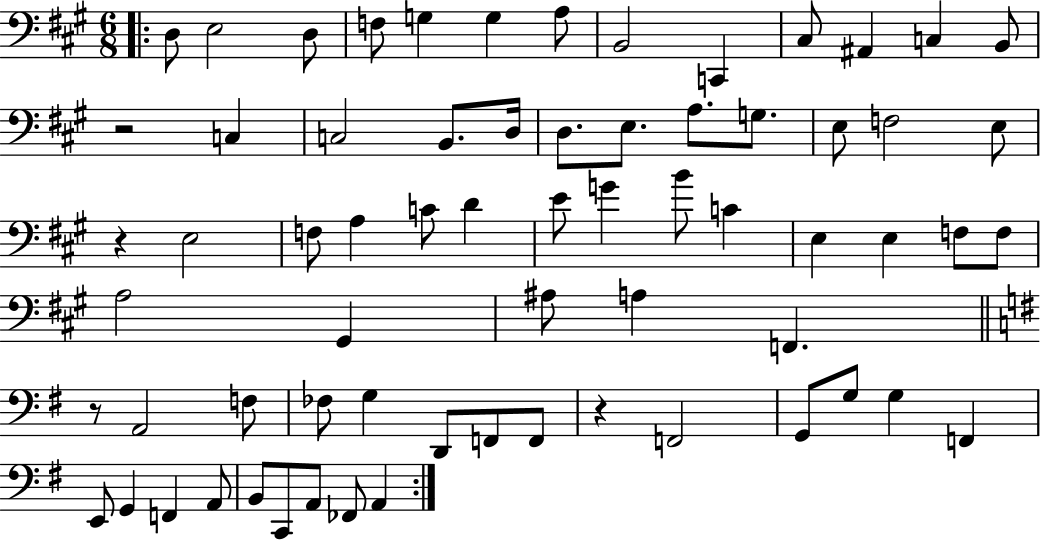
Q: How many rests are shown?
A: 4